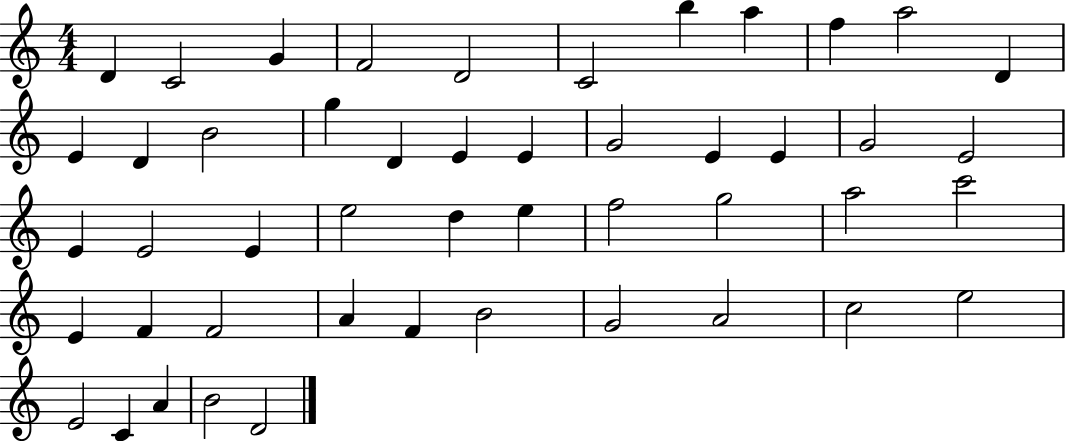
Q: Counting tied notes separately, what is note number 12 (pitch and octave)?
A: E4